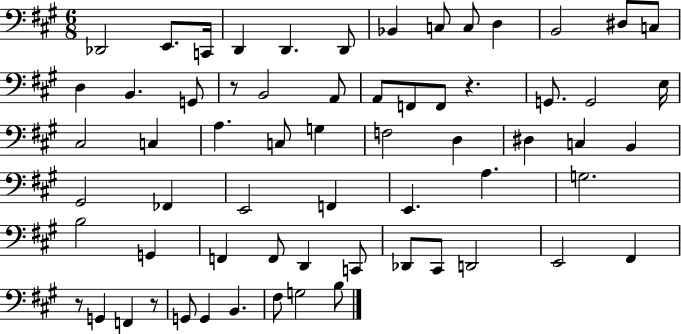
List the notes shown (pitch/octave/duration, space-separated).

Db2/h E2/e. C2/s D2/q D2/q. D2/e Bb2/q C3/e C3/e D3/q B2/h D#3/e C3/e D3/q B2/q. G2/e R/e B2/h A2/e A2/e F2/e F2/e R/q. G2/e. G2/h E3/s C#3/h C3/q A3/q. C3/e G3/q F3/h D3/q D#3/q C3/q B2/q G#2/h Fb2/q E2/h F2/q E2/q. A3/q. G3/h. B3/h G2/q F2/q F2/e D2/q C2/e Db2/e C#2/e D2/h E2/h F#2/q R/e G2/q F2/q R/e G2/e G2/q B2/q. F#3/e G3/h B3/e